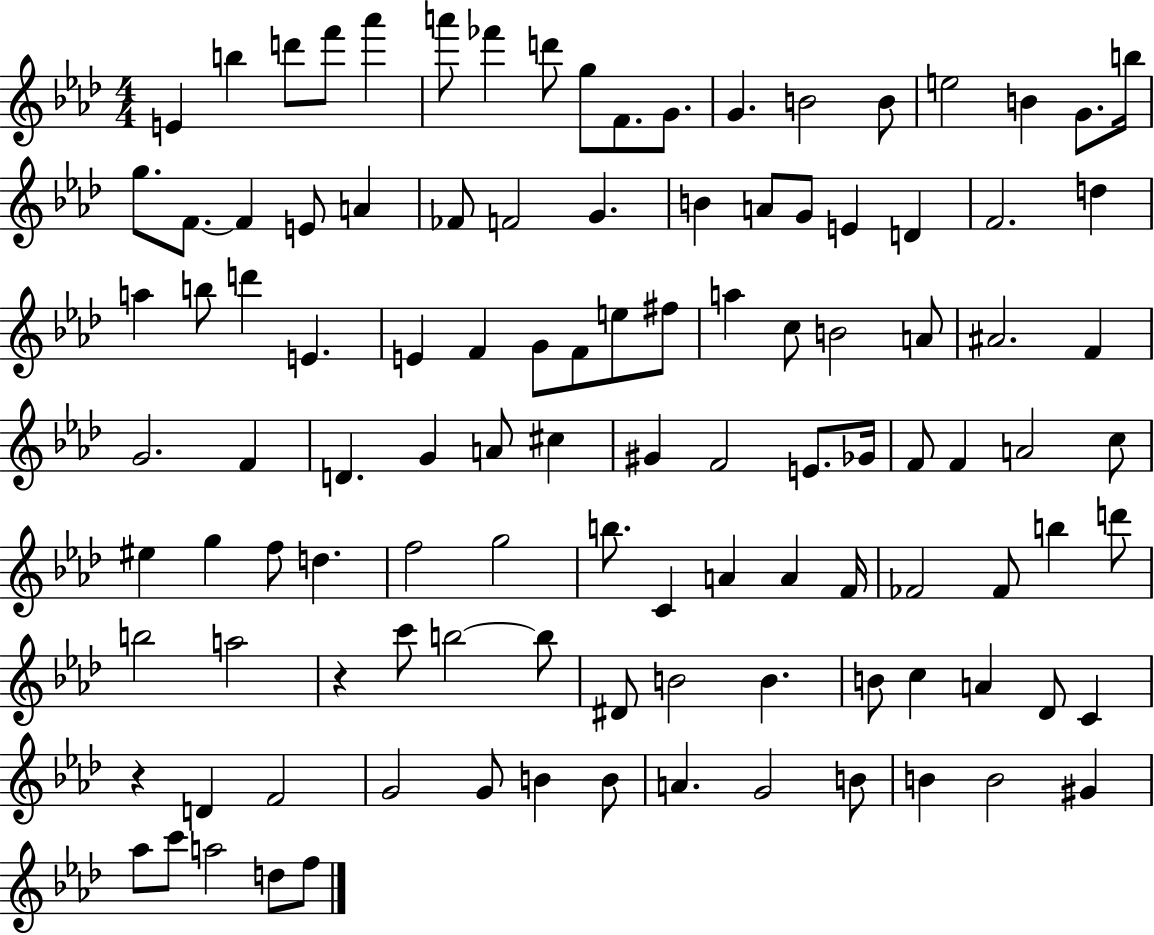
X:1
T:
M:4/4
L:1/8
K:Ab
=E2 =b2 =d' f' a'2 | =a' _f'2 =d' g =F3/2 G3/2 | G3 =B4 =B | =e4 =B2 G3/2 =b/2 |
g3/2 F3/2- F2 =E =A2 | _F =F4 G3 | =B2 =A G =E2 =D2 | F6 =d2 |
=a2 =b =d'2 =E3 | =E2 F2 G F =e ^f | =a2 c =B4 =A | ^A6 F2 |
G6 F2 | =D3 G2 =A ^c2 | ^G2 F4 =E3/2 _G/2 | F F2 =A4 c |
^e2 g2 f =d3 | f4 g4 | =b3/2 C2 =A2 =A2 F/2 | _F4 _F =b2 =d' |
=b4 =a4 | z2 c' =b4- =b | ^D =B4 =B3 | =B c2 =A2 D C2 |
z2 =D2 F4 | G4 G =B2 =B | =A3 G4 =B | =B2 =B4 ^G2 |
a c' =a4 =d f |]